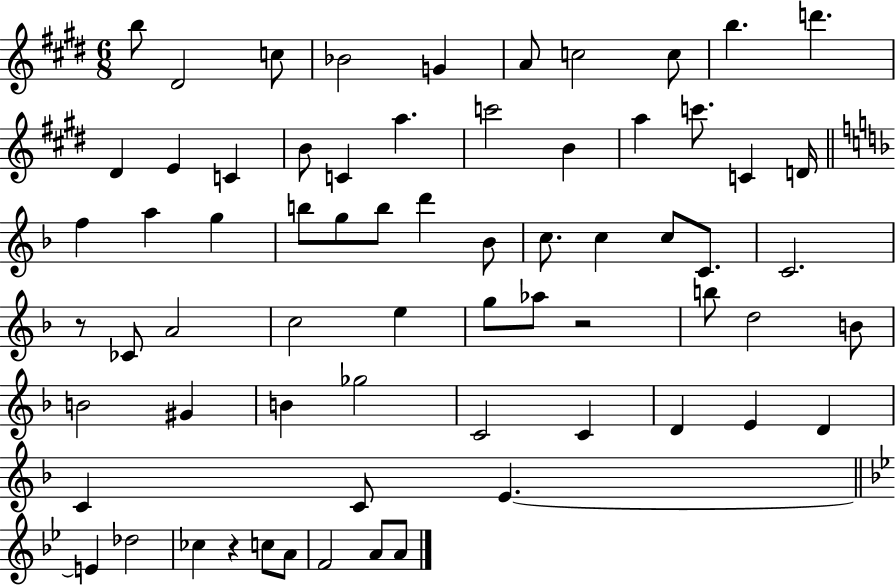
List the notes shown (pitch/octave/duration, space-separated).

B5/e D#4/h C5/e Bb4/h G4/q A4/e C5/h C5/e B5/q. D6/q. D#4/q E4/q C4/q B4/e C4/q A5/q. C6/h B4/q A5/q C6/e. C4/q D4/s F5/q A5/q G5/q B5/e G5/e B5/e D6/q Bb4/e C5/e. C5/q C5/e C4/e. C4/h. R/e Cb4/e A4/h C5/h E5/q G5/e Ab5/e R/h B5/e D5/h B4/e B4/h G#4/q B4/q Gb5/h C4/h C4/q D4/q E4/q D4/q C4/q C4/e E4/q. E4/q Db5/h Cb5/q R/q C5/e A4/e F4/h A4/e A4/e